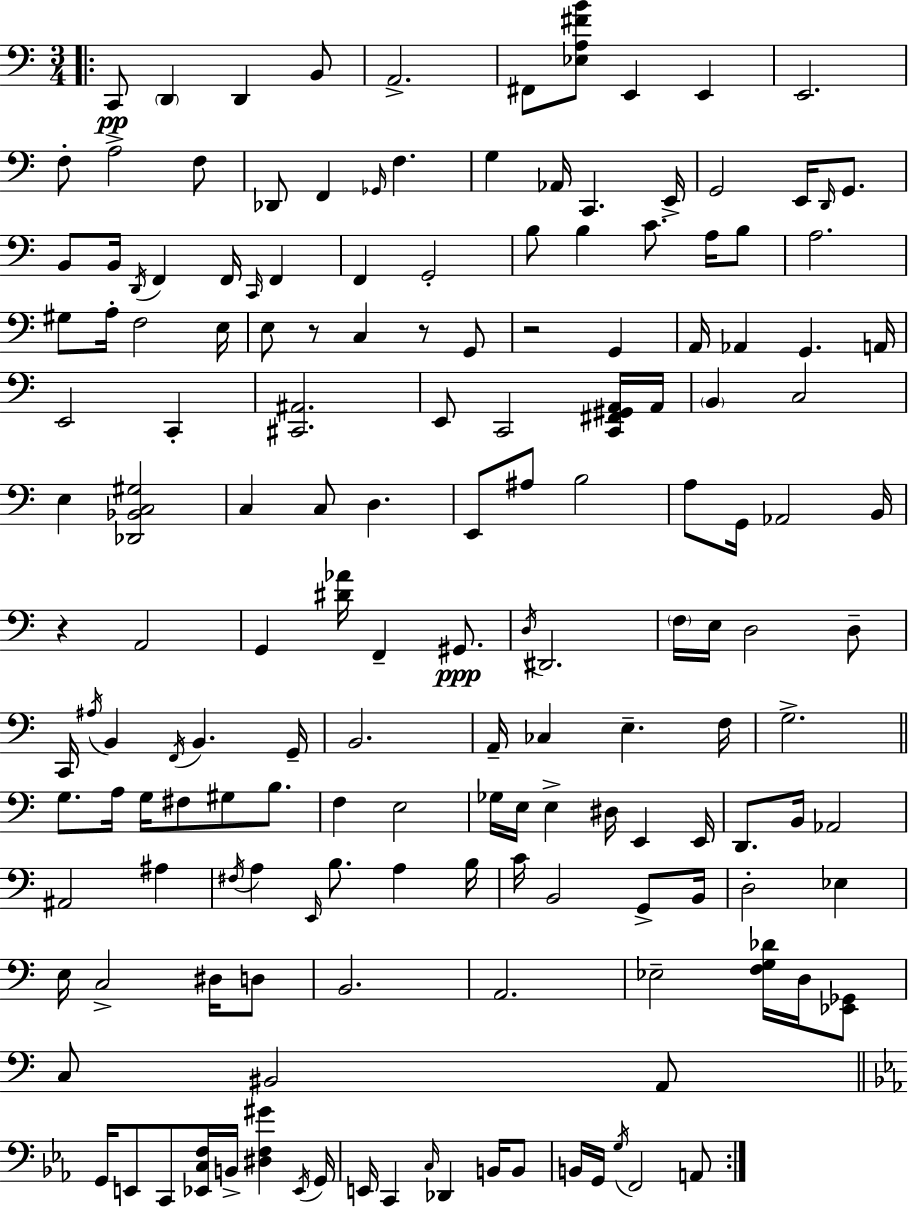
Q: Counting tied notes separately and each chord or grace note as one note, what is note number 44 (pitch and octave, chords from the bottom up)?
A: E3